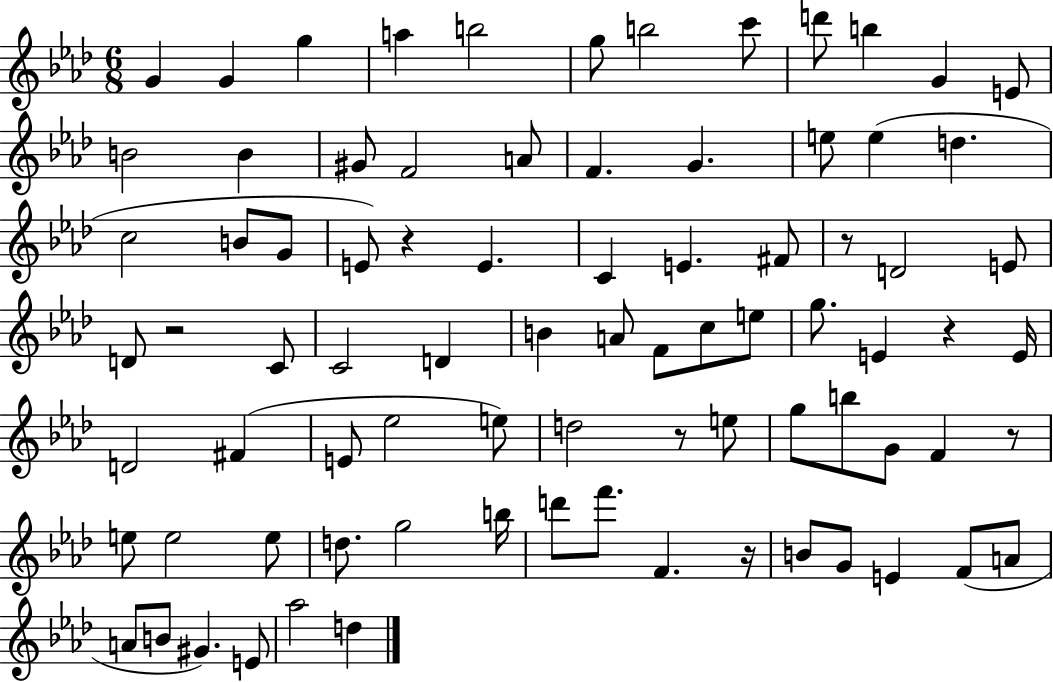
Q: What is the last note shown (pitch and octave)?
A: D5